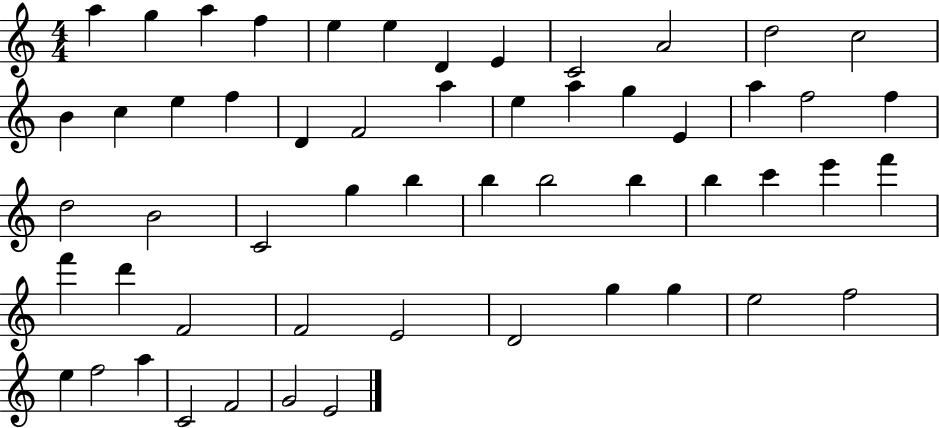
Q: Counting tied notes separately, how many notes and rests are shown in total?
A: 55